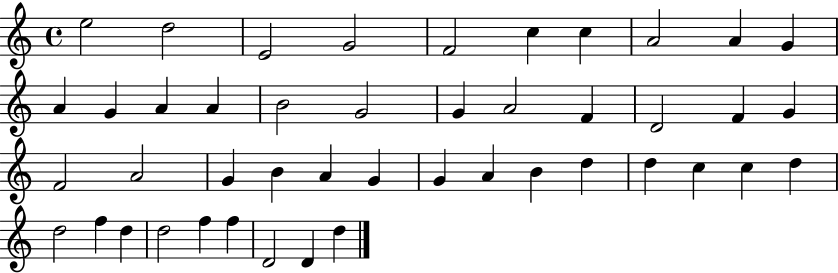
{
  \clef treble
  \time 4/4
  \defaultTimeSignature
  \key c \major
  e''2 d''2 | e'2 g'2 | f'2 c''4 c''4 | a'2 a'4 g'4 | \break a'4 g'4 a'4 a'4 | b'2 g'2 | g'4 a'2 f'4 | d'2 f'4 g'4 | \break f'2 a'2 | g'4 b'4 a'4 g'4 | g'4 a'4 b'4 d''4 | d''4 c''4 c''4 d''4 | \break d''2 f''4 d''4 | d''2 f''4 f''4 | d'2 d'4 d''4 | \bar "|."
}